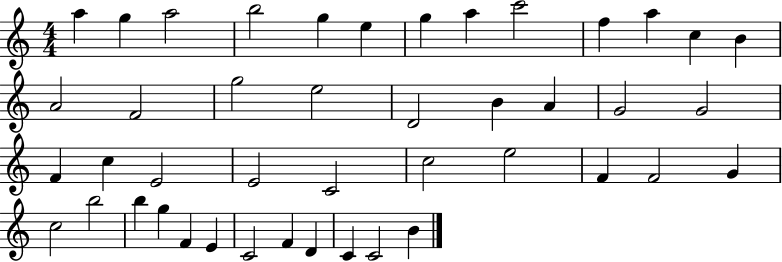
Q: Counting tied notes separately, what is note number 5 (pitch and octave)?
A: G5